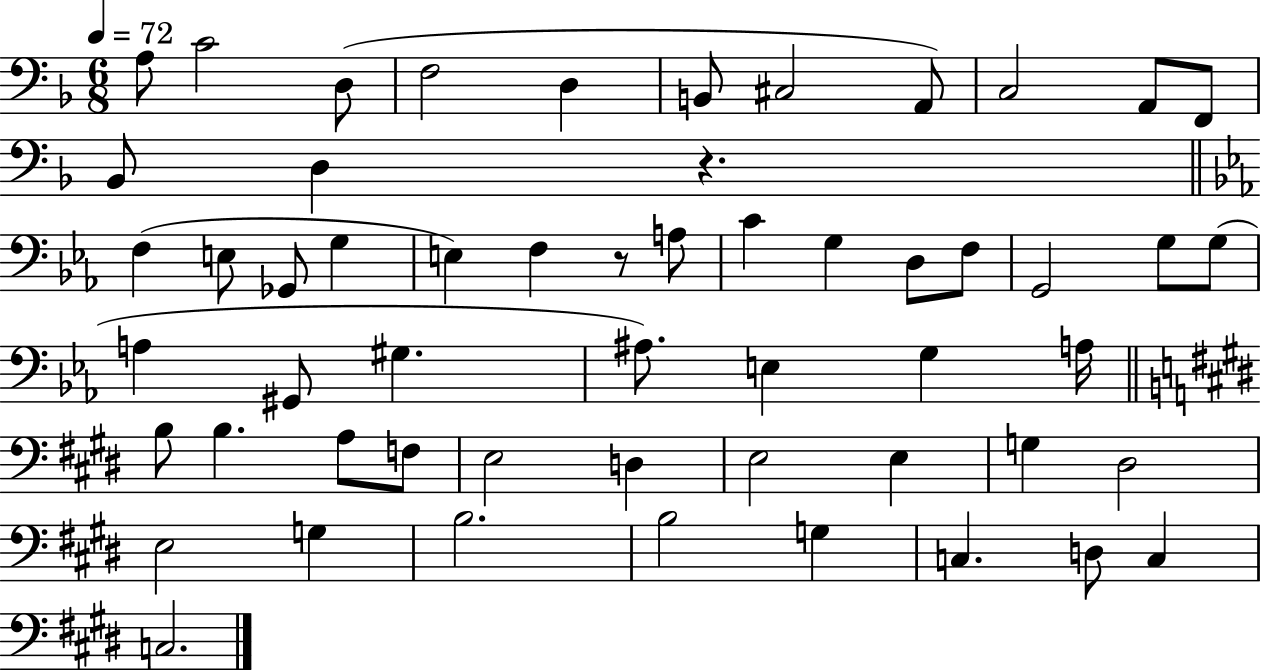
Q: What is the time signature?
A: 6/8